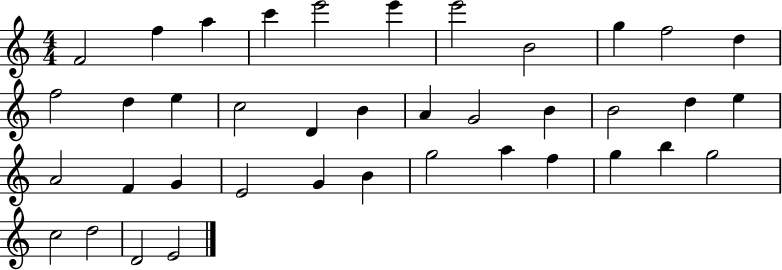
F4/h F5/q A5/q C6/q E6/h E6/q E6/h B4/h G5/q F5/h D5/q F5/h D5/q E5/q C5/h D4/q B4/q A4/q G4/h B4/q B4/h D5/q E5/q A4/h F4/q G4/q E4/h G4/q B4/q G5/h A5/q F5/q G5/q B5/q G5/h C5/h D5/h D4/h E4/h